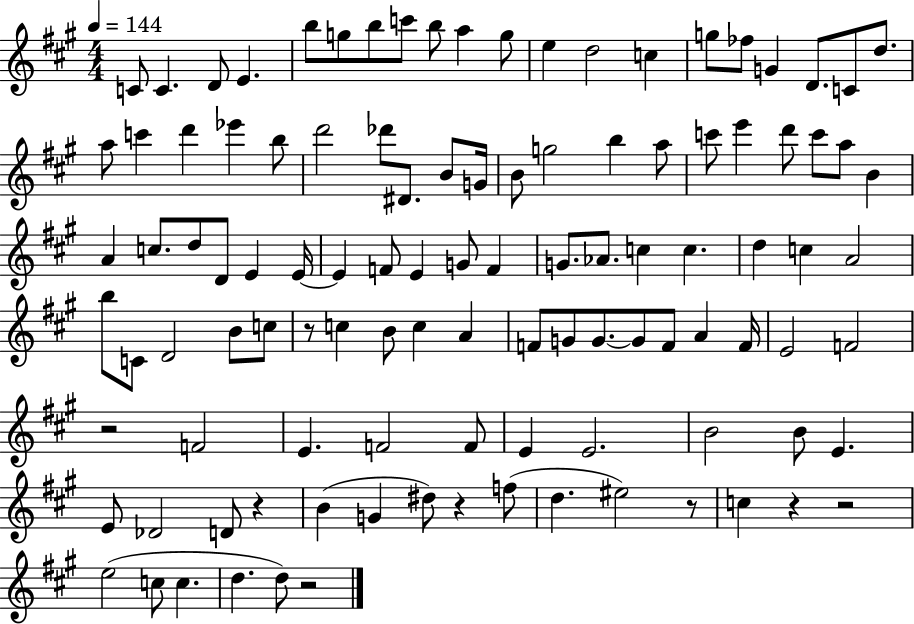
C4/e C4/q. D4/e E4/q. B5/e G5/e B5/e C6/e B5/e A5/q G5/e E5/q D5/h C5/q G5/e Fb5/e G4/q D4/e. C4/e D5/e. A5/e C6/q D6/q Eb6/q B5/e D6/h Db6/e D#4/e. B4/e G4/s B4/e G5/h B5/q A5/e C6/e E6/q D6/e C6/e A5/e B4/q A4/q C5/e. D5/e D4/e E4/q E4/s E4/q F4/e E4/q G4/e F4/q G4/e. Ab4/e. C5/q C5/q. D5/q C5/q A4/h B5/e C4/e D4/h B4/e C5/e R/e C5/q B4/e C5/q A4/q F4/e G4/e G4/e. G4/e F4/e A4/q F4/s E4/h F4/h R/h F4/h E4/q. F4/h F4/e E4/q E4/h. B4/h B4/e E4/q. E4/e Db4/h D4/e R/q B4/q G4/q D#5/e R/q F5/e D5/q. E#5/h R/e C5/q R/q R/h E5/h C5/e C5/q. D5/q. D5/e R/h